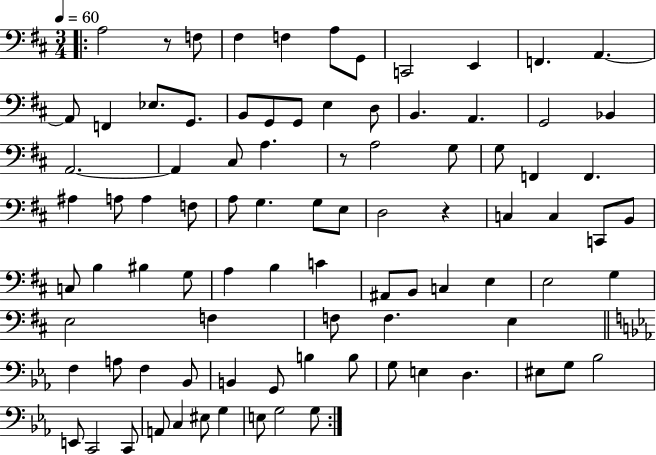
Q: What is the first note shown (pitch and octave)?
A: A3